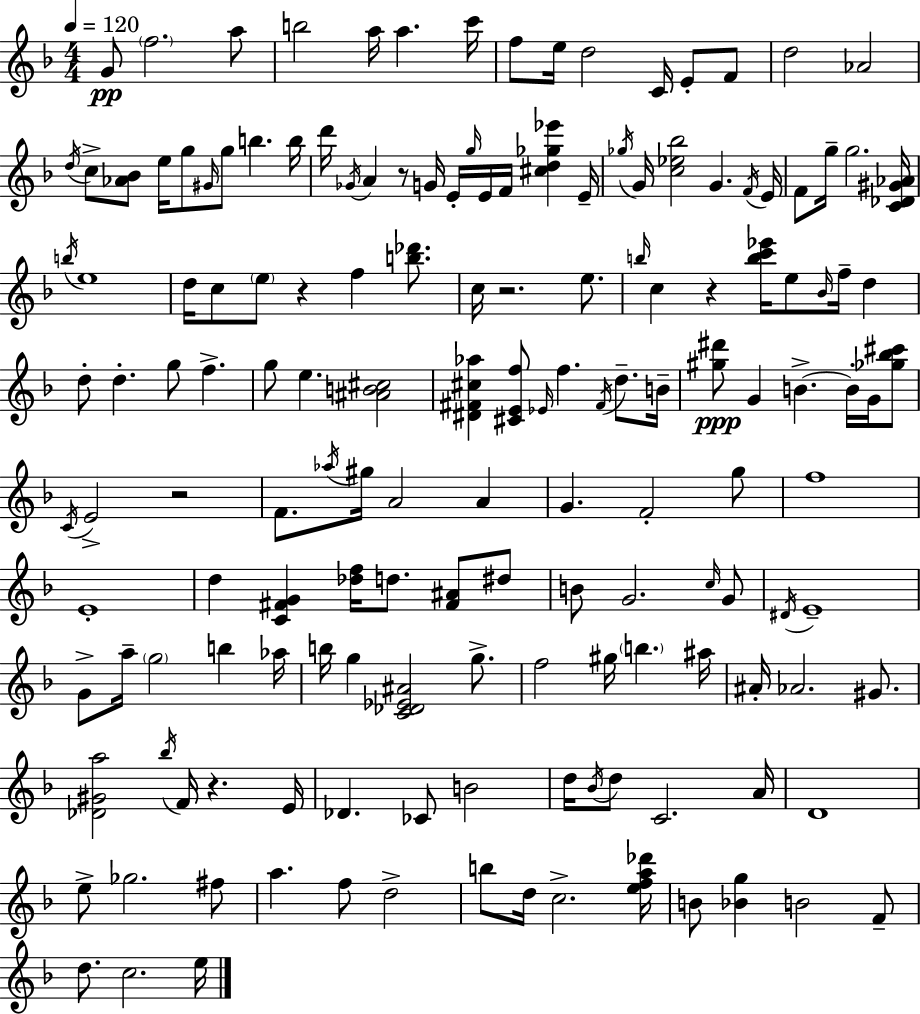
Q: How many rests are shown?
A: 6